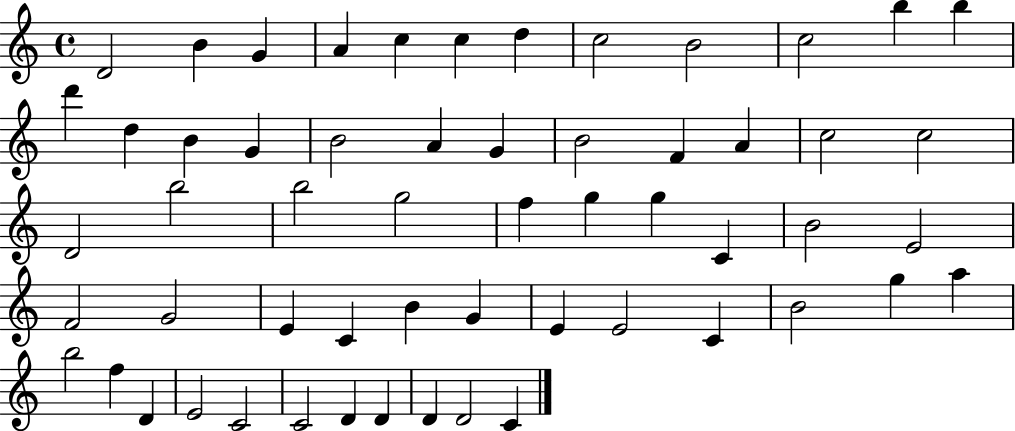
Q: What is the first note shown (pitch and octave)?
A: D4